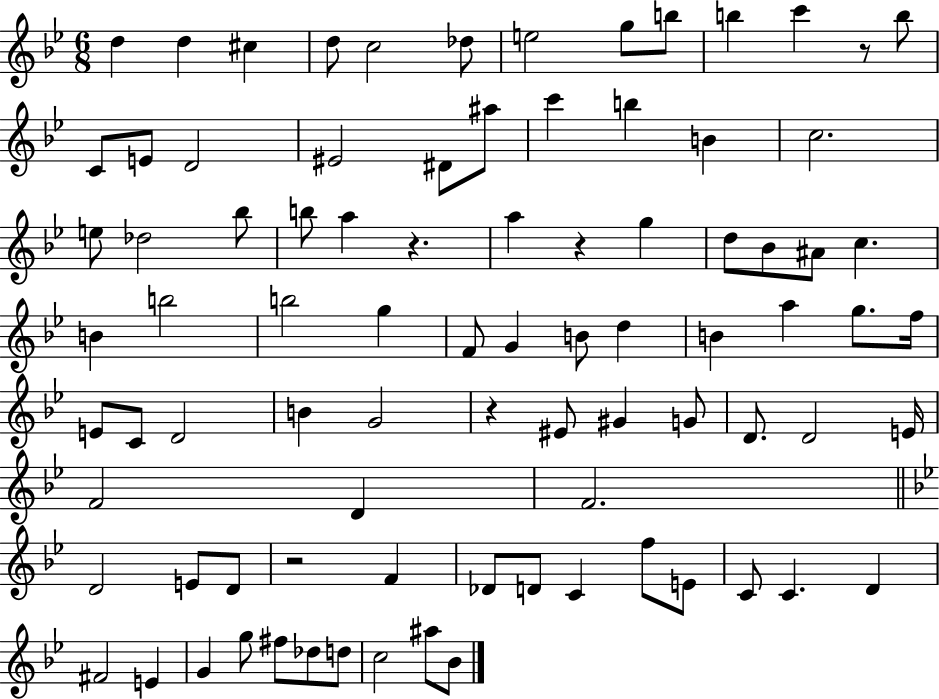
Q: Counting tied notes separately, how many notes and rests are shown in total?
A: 86